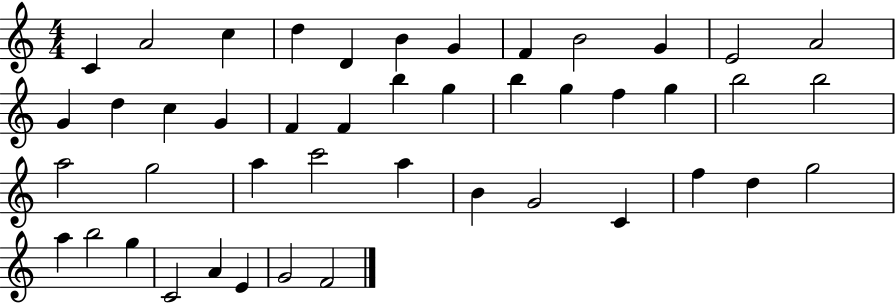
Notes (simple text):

C4/q A4/h C5/q D5/q D4/q B4/q G4/q F4/q B4/h G4/q E4/h A4/h G4/q D5/q C5/q G4/q F4/q F4/q B5/q G5/q B5/q G5/q F5/q G5/q B5/h B5/h A5/h G5/h A5/q C6/h A5/q B4/q G4/h C4/q F5/q D5/q G5/h A5/q B5/h G5/q C4/h A4/q E4/q G4/h F4/h